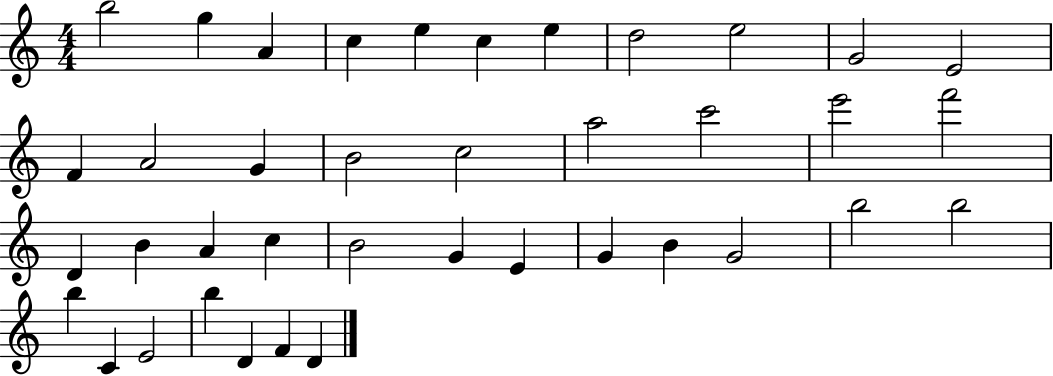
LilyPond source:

{
  \clef treble
  \numericTimeSignature
  \time 4/4
  \key c \major
  b''2 g''4 a'4 | c''4 e''4 c''4 e''4 | d''2 e''2 | g'2 e'2 | \break f'4 a'2 g'4 | b'2 c''2 | a''2 c'''2 | e'''2 f'''2 | \break d'4 b'4 a'4 c''4 | b'2 g'4 e'4 | g'4 b'4 g'2 | b''2 b''2 | \break b''4 c'4 e'2 | b''4 d'4 f'4 d'4 | \bar "|."
}